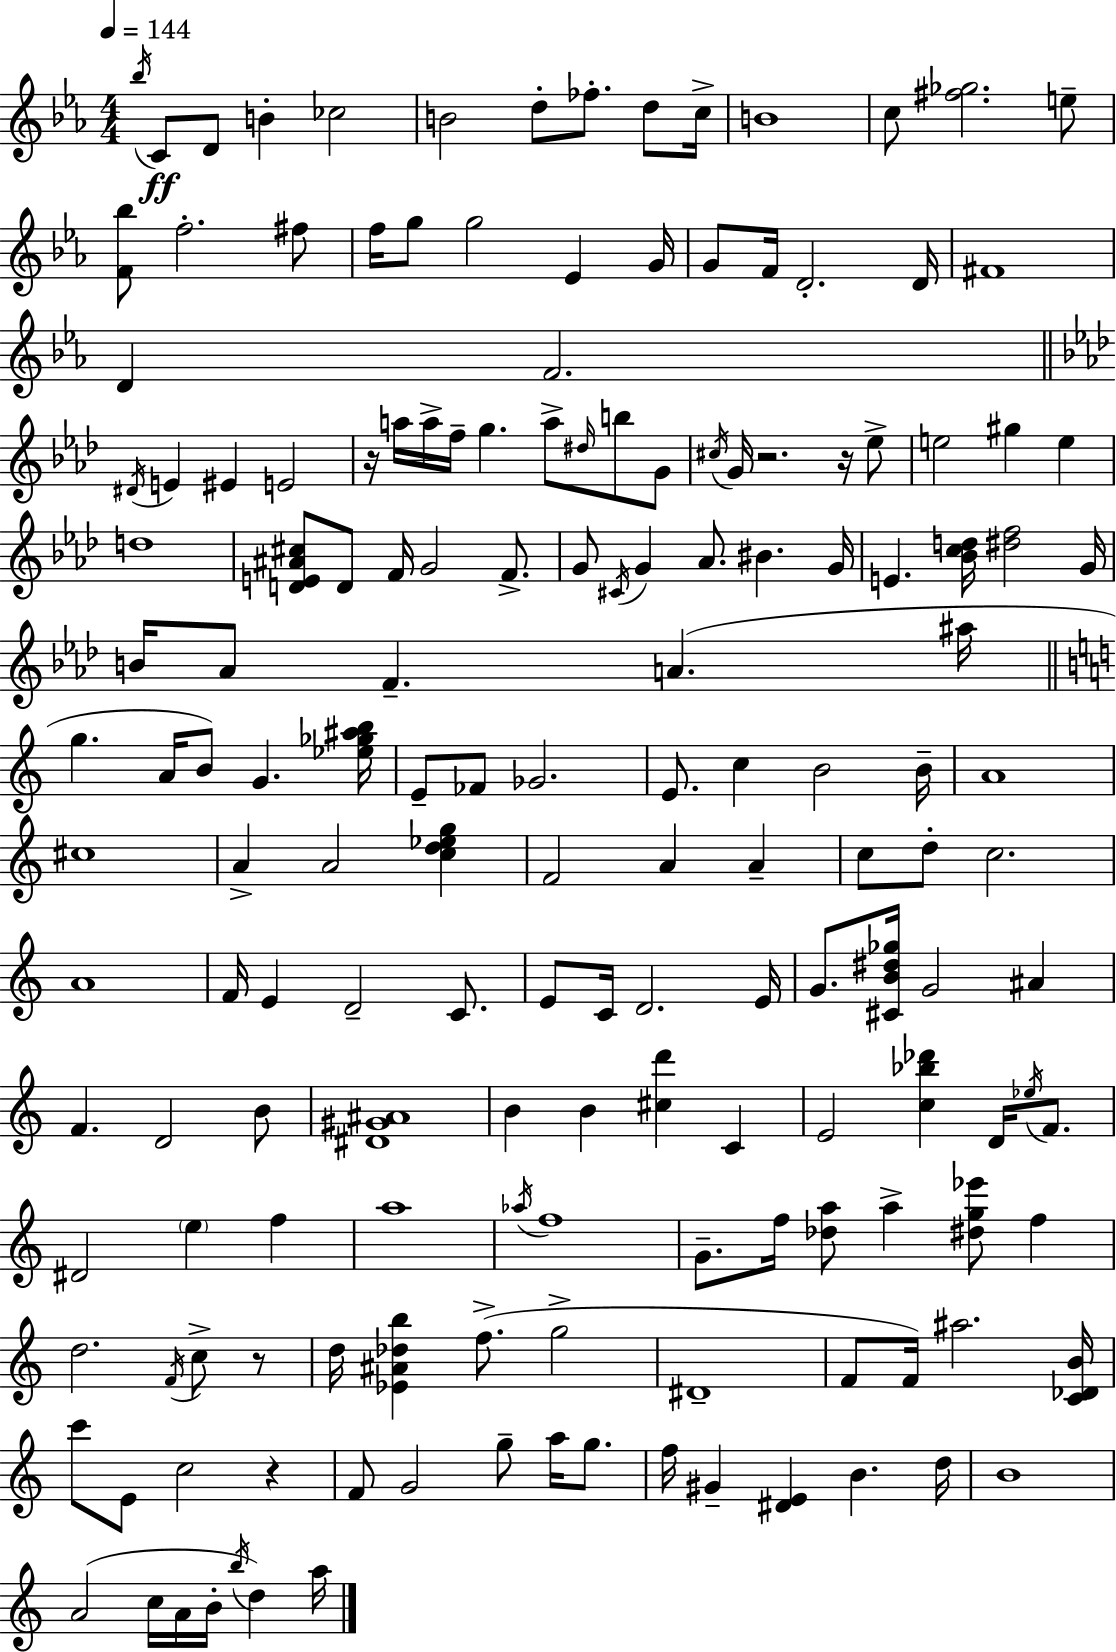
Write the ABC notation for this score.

X:1
T:
M:4/4
L:1/8
Q:1/4=144
K:Cm
{/b/2} !ff!C D .=B2 _c4 | =B4 .d ._f3/2 d !accent!c/2 | =B8 | c [^f_g]6 !tenuto!=e |
[Fb] .f6 ^f | f/2 g g4 E2 G/2 | G F/2 .D6 D/2 | ^F8 |
D2 F6 ||
K:Ab
{/^D/2} =E2 ^E2 =E4 | z/2 =a/2 !accent!=a/2 !tenuto!f/2 g3 !accent!=a {^d/2} =b G | {/^c/2} G/2 z6 z/2 !accent!e | =e4 ^g2 =e2 |
=d8 | [=D=E^A^c] =D F/2 G4 !accent!F3/2 | G {/^C/2} G2 A3/2 ^B3 G/2 | =E3 [Bc=d]/2 [^df]4 G/2 |
=B/2 A !tenuto!F3 (=A3 ^a/2 ||
K:C
g3 A/2 B) G3 [_e_g^ab]/2 | !tenuto!E _F _G6 | E3/2 c2 B4 !tenuto!B/2 | A8 |
^c8 | !accent!A2 A4 [cd_eg]2 | F4 A2 !tenuto!A2 | c .d c6 |
A8 | F/2 E2 !tenuto!D4 C3/2 | E C/2 D6 E/2 | G3/2 [^CB^d_g]/2 =G4 ^A2 |
F3 D4 B | [^D^G^A]8 | B2 B2 [^cd']2 =C2 | E4 [c_b_d']2 =D/2 {/_e/2} F3/2 |
^D4 e2 f2 | a8 | {/_a/2} f8 | !tenuto!G3/2 f/2 [_da] !accent!a2 [^dg_e'] f2 |
d6 {/F/2} !accent!c z | d/2 [_E^A_db]2 (!accent!f3/2 !accent!g4 | !tenuto!^D8 | F F/2) ^a6 [C_DB]/2 |
c' E c4 z2 | F G4 !tenuto!g a/2 g3/2 | f/2 !tenuto!^G2 [^DE]2 B3 =d/2 | B8 |
(A4 c/2 A/2 .B/2 {/b/2} d2) a/2 |]